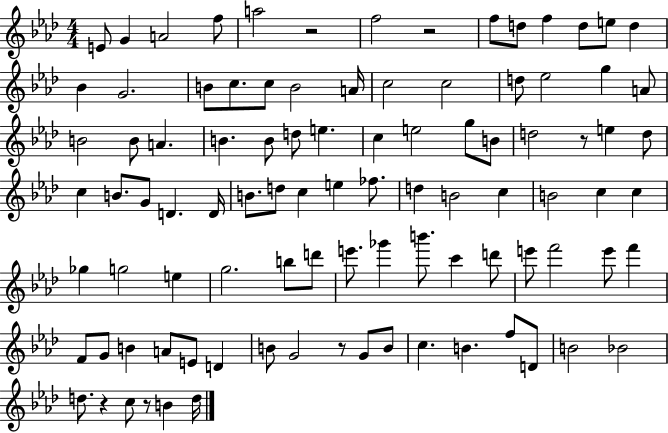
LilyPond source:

{
  \clef treble
  \numericTimeSignature
  \time 4/4
  \key aes \major
  e'8 g'4 a'2 f''8 | a''2 r2 | f''2 r2 | f''8 d''8 f''4 d''8 e''8 d''4 | \break bes'4 g'2. | b'8 c''8. c''8 b'2 a'16 | c''2 c''2 | d''8 ees''2 g''4 a'8 | \break b'2 b'8 a'4. | b'4. b'8 d''8 e''4. | c''4 e''2 g''8 b'8 | d''2 r8 e''4 d''8 | \break c''4 b'8. g'8 d'4. d'16 | b'8. d''8 c''4 e''4 fes''8. | d''4 b'2 c''4 | b'2 c''4 c''4 | \break ges''4 g''2 e''4 | g''2. b''8 d'''8 | e'''8. ges'''4 b'''8. c'''4 d'''8 | e'''8 f'''2 e'''8 f'''4 | \break f'8 g'8 b'4 a'8 e'8 d'4 | b'8 g'2 r8 g'8 b'8 | c''4. b'4. f''8 d'8 | b'2 bes'2 | \break d''8. r4 c''8 r8 b'4 d''16 | \bar "|."
}